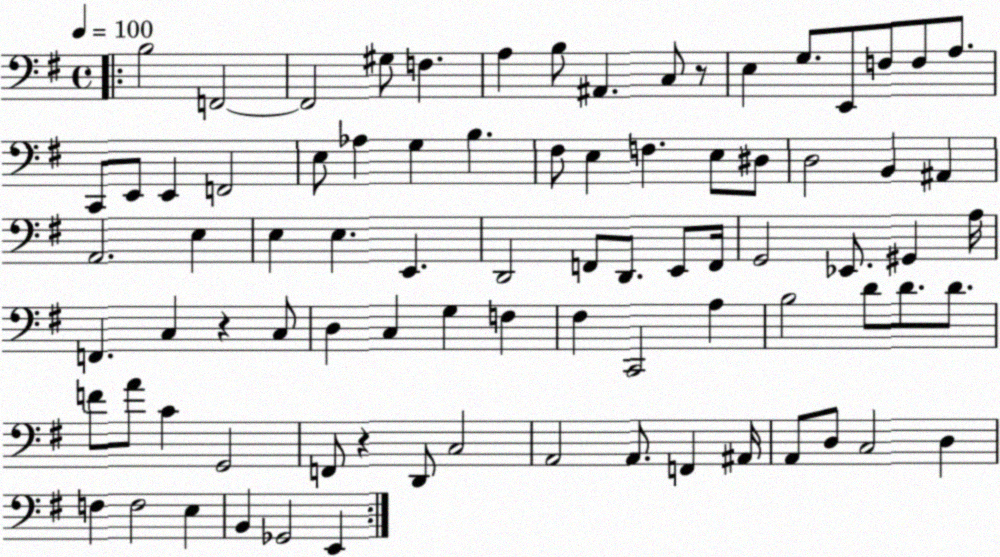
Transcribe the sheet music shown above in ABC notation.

X:1
T:
M:C
L:1/8
Q:1/4=100
K:G clef=bass
|: B,4 =F,,4- | =F,,4 ^G, =F,3 | A,2 B, ^A,,3 C, z | E,2 G,3/2 E,, =F, =F, A,3/2 |
C,, E,, E,,2 =F,,4 | E, _A,2 G,2 B,3 | F, E,2 =F,3 E, ^D, | D,4 B,,2 ^A,,2 |
A,,6 E,2 | E,2 E,3 E,,3 | D,,4 =F,, D,,3/2 E,, =F,,/2 | G,,4 _E,,3/2 ^G,,2 A,/2 |
=F,,3 C,2 z2 C, | D,2 C,2 G,2 =F,2 | F,2 C,,4 A,2 | B,4 D D3/2 D3/2 |
=F A C2 G,,4 | =F,, z2 D,, C,4 | A,,4 A,,3/2 =F,,2 ^A,,/2 | A,, D, C,4 D,2 |
=F,2 =F,4 E,2 | B,,2 _G,,4 E,,2 :|